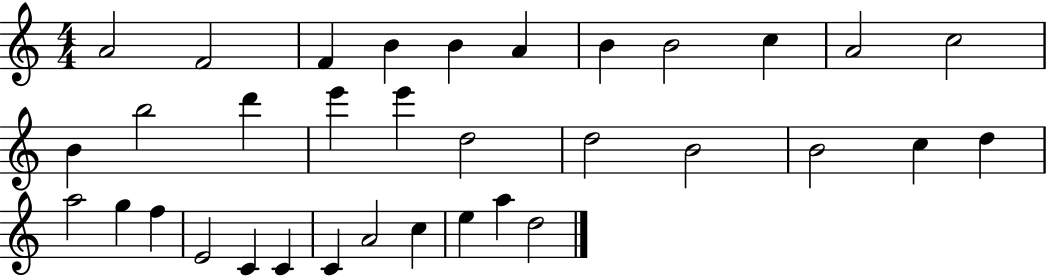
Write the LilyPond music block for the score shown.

{
  \clef treble
  \numericTimeSignature
  \time 4/4
  \key c \major
  a'2 f'2 | f'4 b'4 b'4 a'4 | b'4 b'2 c''4 | a'2 c''2 | \break b'4 b''2 d'''4 | e'''4 e'''4 d''2 | d''2 b'2 | b'2 c''4 d''4 | \break a''2 g''4 f''4 | e'2 c'4 c'4 | c'4 a'2 c''4 | e''4 a''4 d''2 | \break \bar "|."
}